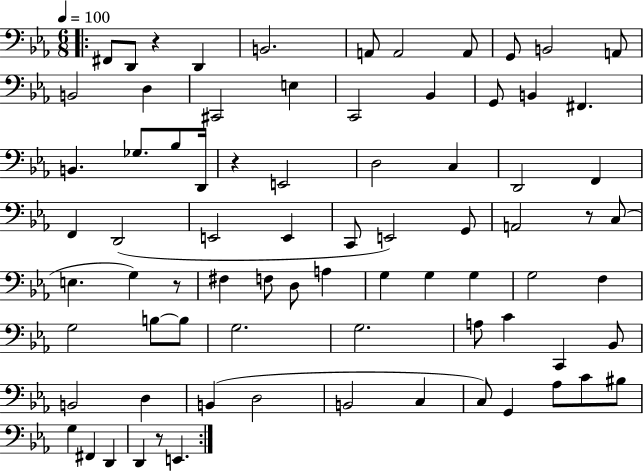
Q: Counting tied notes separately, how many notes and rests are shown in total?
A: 78